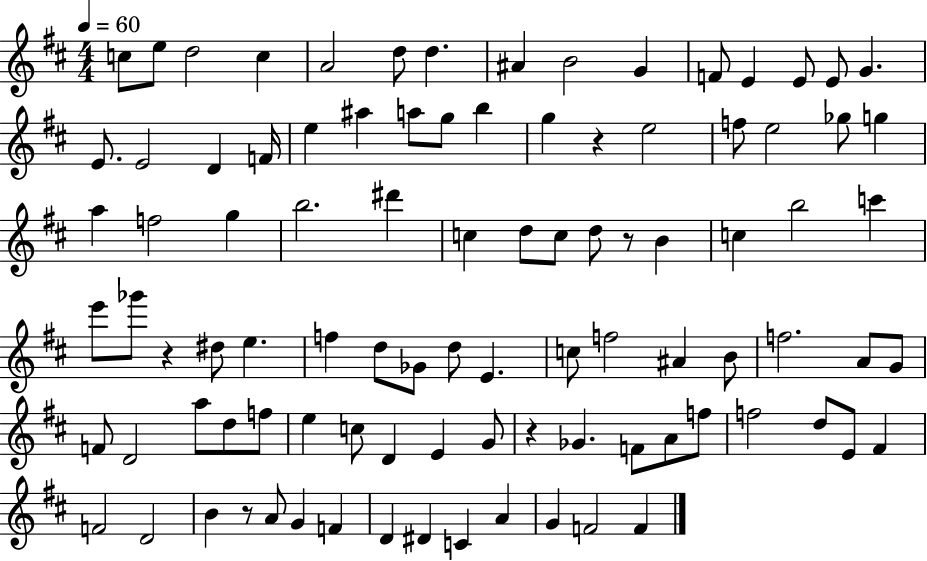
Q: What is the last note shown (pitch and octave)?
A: F4